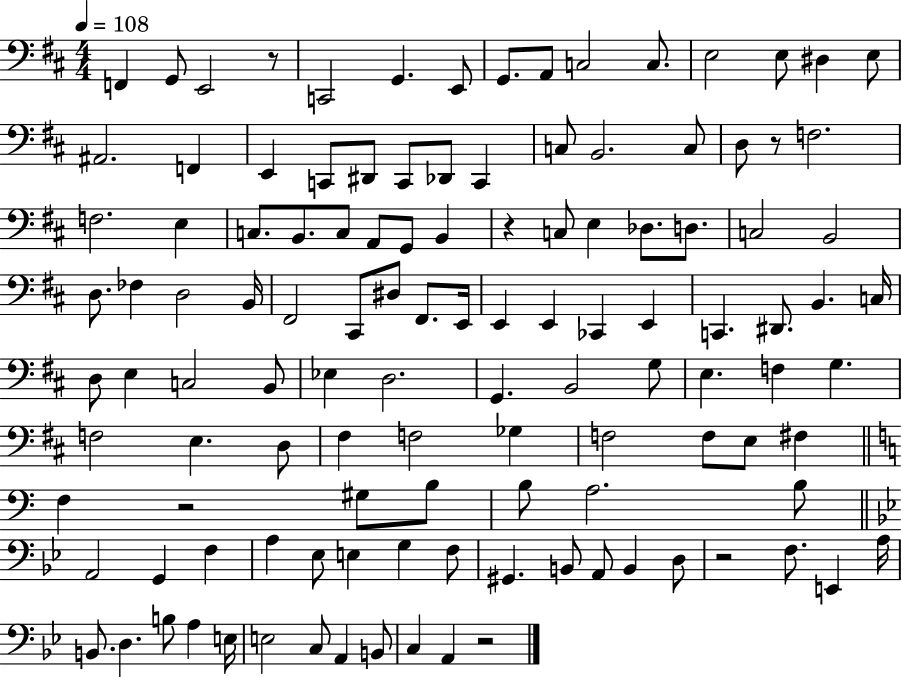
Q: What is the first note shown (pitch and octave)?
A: F2